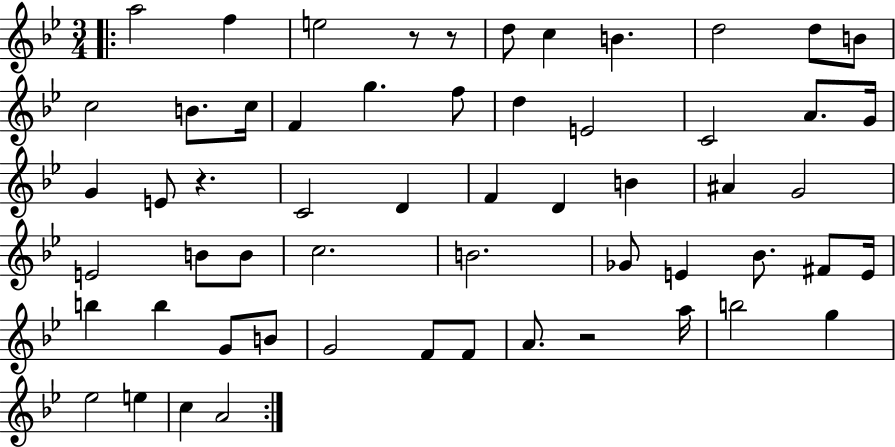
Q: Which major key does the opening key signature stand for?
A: Bb major